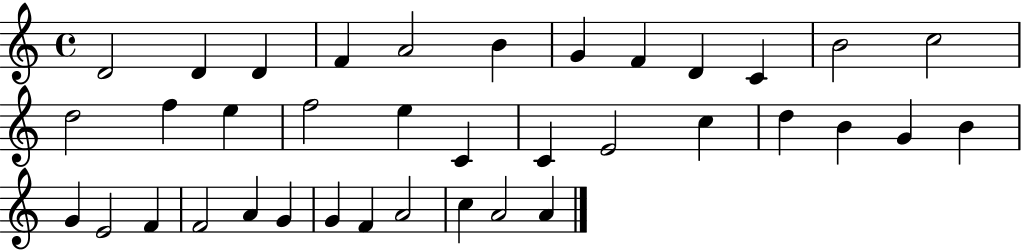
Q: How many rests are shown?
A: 0